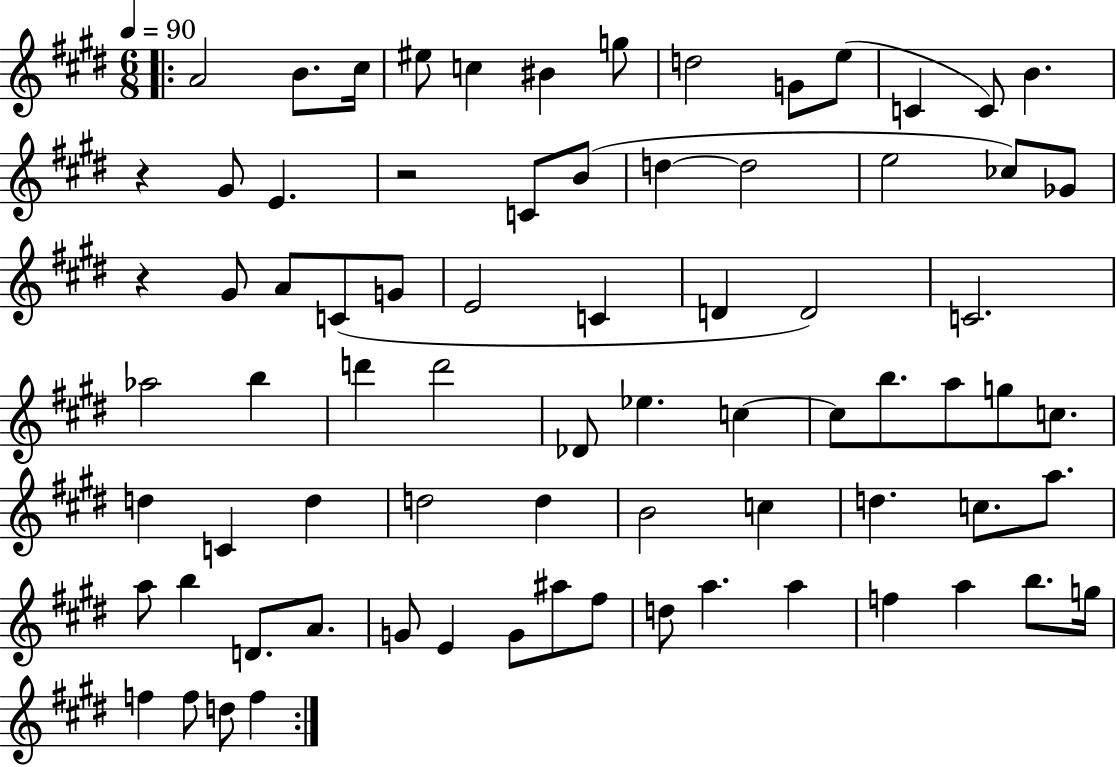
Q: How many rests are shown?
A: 3